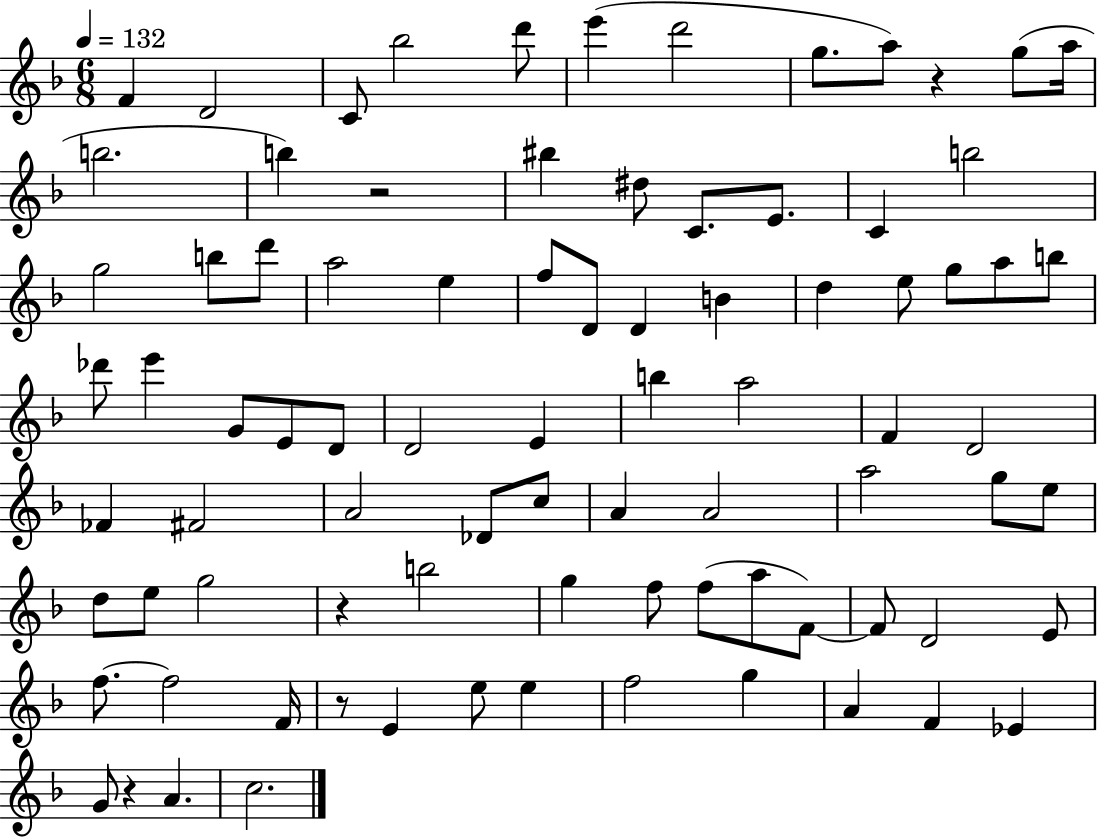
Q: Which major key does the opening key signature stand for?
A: F major